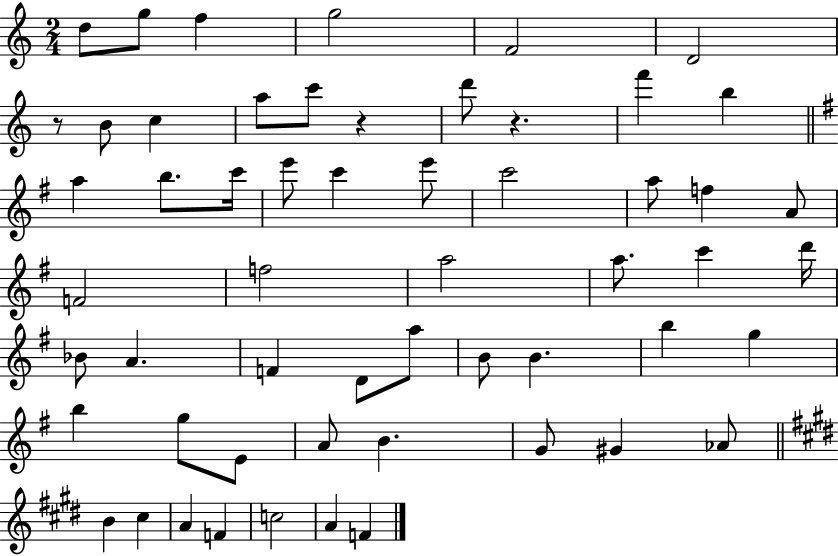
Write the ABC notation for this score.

X:1
T:
M:2/4
L:1/8
K:C
d g f2 | g4 | F4 | D4 |
z B c2 | a c' z2 | d' z3 | f'2 b2 ||
K:G
a2 b3/2 c'/2 | e' c'2 e' | c'4 | a =f2 A |
=F4 | =f4 | a4 | a3/2 c'2 d'/2 |
_B A3 | =F2 D a | B B3 | b2 g2 |
b2 g E | A B3 | G ^G2 _A ||
K:E
B2 c2 | A2 =F2 | =c4 | A2 =F2 |]